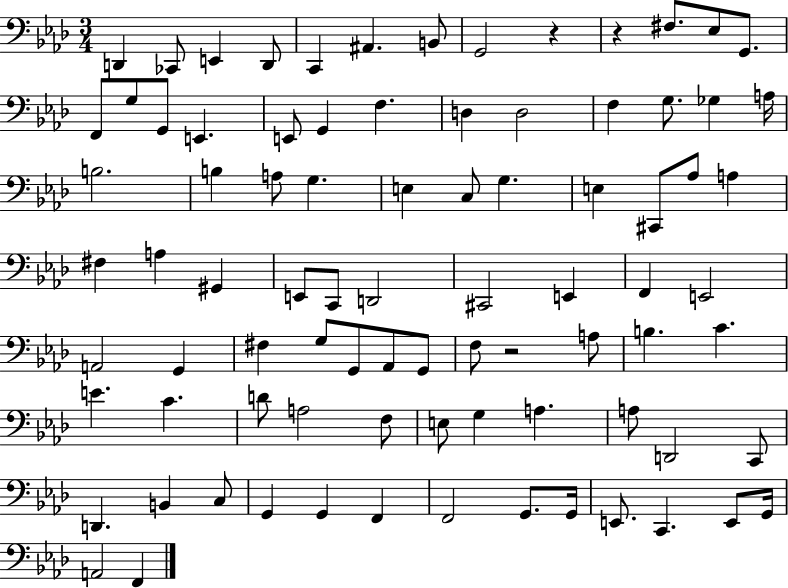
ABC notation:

X:1
T:
M:3/4
L:1/8
K:Ab clef=bass
=D,,2 _C,, =E,,2 =D,, | C,,2 ^A,,3 =B,, | G,,4 z2 | z2 ^F,3/2 E, G,,3/2 |
F,, G, G,, =E,,3 | =E,, G,,2 F,3 | =D,2 =D,4 | F,2 G,3/2 _G,2 =A,/2 |
=B,6 | =B,2 =A, G,3 | =E,2 C, G,3 | =E,2 ^C,, A, =A,2 |
^F,2 =A,2 ^G,,2 | =E,, C,, =D,,4 | ^C,,4 =E,,2 | F,,2 =E,,4 |
=A,,4 G,,2 | ^F,2 G, G,, A,, G,, | F, z4 =A, | =B,3 C3 |
=E3 C3 | =D =A,4 F, | =E, G,2 =A,3 | =A, =D,,4 C,, |
=D,,3 =B,,2 C, | G,,2 G,,2 F,,2 | F,,4 G,,3/2 G,,/2 | =E,,3/2 C,,3 =E,, G,,/2 |
=A,,4 F,,2 |]